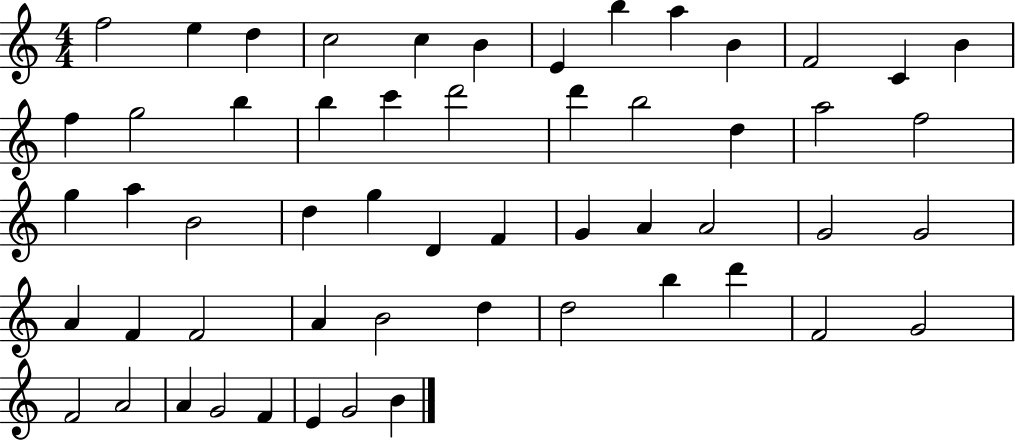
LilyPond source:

{
  \clef treble
  \numericTimeSignature
  \time 4/4
  \key c \major
  f''2 e''4 d''4 | c''2 c''4 b'4 | e'4 b''4 a''4 b'4 | f'2 c'4 b'4 | \break f''4 g''2 b''4 | b''4 c'''4 d'''2 | d'''4 b''2 d''4 | a''2 f''2 | \break g''4 a''4 b'2 | d''4 g''4 d'4 f'4 | g'4 a'4 a'2 | g'2 g'2 | \break a'4 f'4 f'2 | a'4 b'2 d''4 | d''2 b''4 d'''4 | f'2 g'2 | \break f'2 a'2 | a'4 g'2 f'4 | e'4 g'2 b'4 | \bar "|."
}